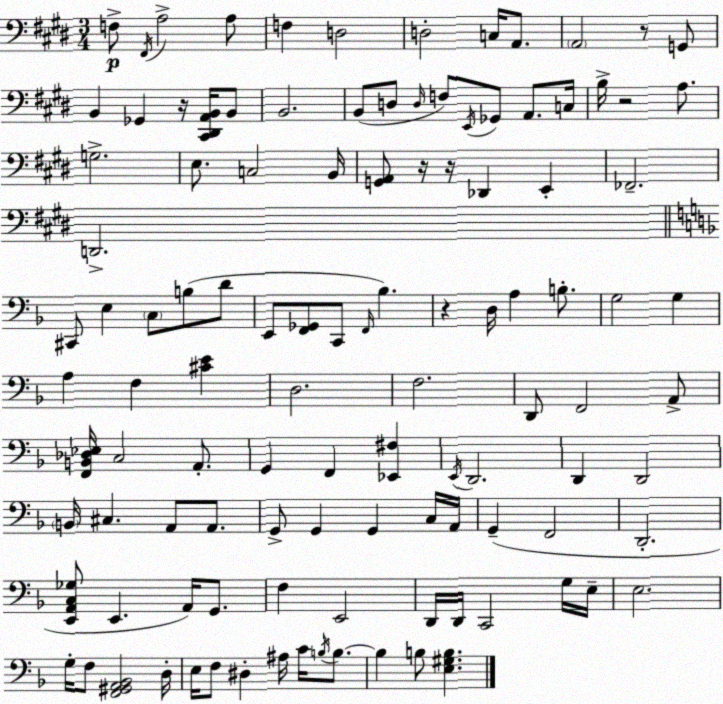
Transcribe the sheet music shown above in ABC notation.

X:1
T:
M:3/4
L:1/8
K:E clef=bass
!p!!accent!=F, {/^F,,/2} !accent!A,4 A, | =F,2 =D,4 | .=D,4 =C,/2 A,,3/2 | A,,4 z =G,, |
B,,2 _G,,2 z/2 [C,,D,,A,,B,,]/2 B,, | B,,6 | (B,, =D, {=D,/2} =F,) {/E,,/2} _G,, A,,3/2 =C,/2 | !accent!B,/2 z4 A,3/2 |
!accent!=G,6 | E,3/2 =C,4 B,,/2 | [=G,,A,,] z/2 z/2 _D,,2 .E,,2 | !tenuto!_F,,6 |
!accent!=D,,6 ||
K:F clef=bass
^C,, E,2 =C, (=B, D | E,, [F,,_G,,] C,, {F,,/2} B,3) | z2 D,/2 A,2 .=B,3/2 | G,4 G,2 |
A,2 F,2 [^CE]2 | D,6 | F,6 | D,, F,,4 !accent!A,, |
[F,,=B,,_D,_E,]/2 C,4 .A,,3/2 | G,,2 F,,2 [_E,,^F,]2 | {/E,,/2} D,,6 | D,,2 D,,4 |
=B,,/2 ^C,3 A,, A,,3/2 | !accent!G,, G,,2 G,,2 C,/2 A,,/2 | (!tenuto!G,,2 F,,4 | .D,,6 |
[E,,A,,C,_G,] E,,3 A,,/2) =G,,3/2 | F,2 E,,4 | D,,/2 D,,/2 C,,4 G,/2 !tenuto!E,/2 | E,6 |
.G,/2 F, [F,,^G,,A,,B,,]4 .D,/2 | E,/2 F, .^D,2 ^A,/2 C/2 {/=B,/2} =B,3/2- | =B,2 =B, [E,^G,=B,]3 |]